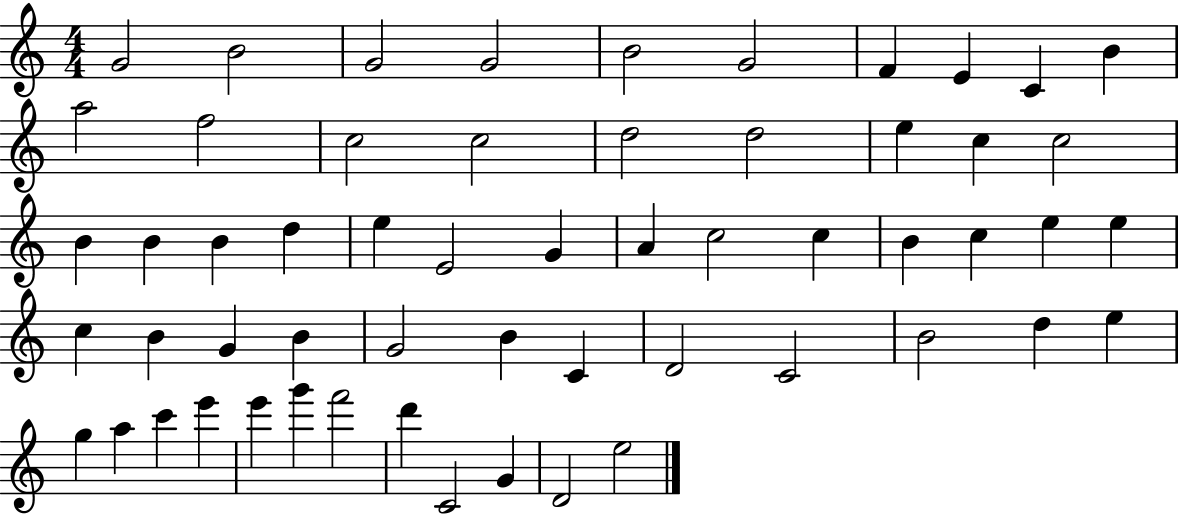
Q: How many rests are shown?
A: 0